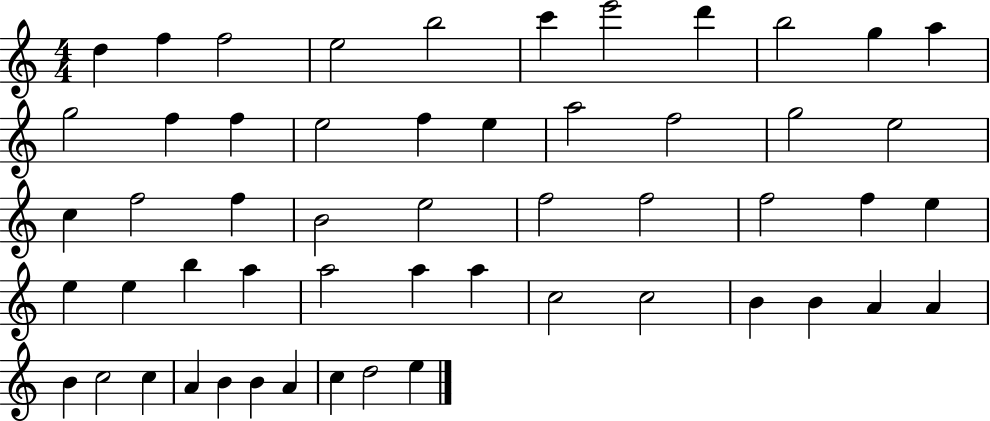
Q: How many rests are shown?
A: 0